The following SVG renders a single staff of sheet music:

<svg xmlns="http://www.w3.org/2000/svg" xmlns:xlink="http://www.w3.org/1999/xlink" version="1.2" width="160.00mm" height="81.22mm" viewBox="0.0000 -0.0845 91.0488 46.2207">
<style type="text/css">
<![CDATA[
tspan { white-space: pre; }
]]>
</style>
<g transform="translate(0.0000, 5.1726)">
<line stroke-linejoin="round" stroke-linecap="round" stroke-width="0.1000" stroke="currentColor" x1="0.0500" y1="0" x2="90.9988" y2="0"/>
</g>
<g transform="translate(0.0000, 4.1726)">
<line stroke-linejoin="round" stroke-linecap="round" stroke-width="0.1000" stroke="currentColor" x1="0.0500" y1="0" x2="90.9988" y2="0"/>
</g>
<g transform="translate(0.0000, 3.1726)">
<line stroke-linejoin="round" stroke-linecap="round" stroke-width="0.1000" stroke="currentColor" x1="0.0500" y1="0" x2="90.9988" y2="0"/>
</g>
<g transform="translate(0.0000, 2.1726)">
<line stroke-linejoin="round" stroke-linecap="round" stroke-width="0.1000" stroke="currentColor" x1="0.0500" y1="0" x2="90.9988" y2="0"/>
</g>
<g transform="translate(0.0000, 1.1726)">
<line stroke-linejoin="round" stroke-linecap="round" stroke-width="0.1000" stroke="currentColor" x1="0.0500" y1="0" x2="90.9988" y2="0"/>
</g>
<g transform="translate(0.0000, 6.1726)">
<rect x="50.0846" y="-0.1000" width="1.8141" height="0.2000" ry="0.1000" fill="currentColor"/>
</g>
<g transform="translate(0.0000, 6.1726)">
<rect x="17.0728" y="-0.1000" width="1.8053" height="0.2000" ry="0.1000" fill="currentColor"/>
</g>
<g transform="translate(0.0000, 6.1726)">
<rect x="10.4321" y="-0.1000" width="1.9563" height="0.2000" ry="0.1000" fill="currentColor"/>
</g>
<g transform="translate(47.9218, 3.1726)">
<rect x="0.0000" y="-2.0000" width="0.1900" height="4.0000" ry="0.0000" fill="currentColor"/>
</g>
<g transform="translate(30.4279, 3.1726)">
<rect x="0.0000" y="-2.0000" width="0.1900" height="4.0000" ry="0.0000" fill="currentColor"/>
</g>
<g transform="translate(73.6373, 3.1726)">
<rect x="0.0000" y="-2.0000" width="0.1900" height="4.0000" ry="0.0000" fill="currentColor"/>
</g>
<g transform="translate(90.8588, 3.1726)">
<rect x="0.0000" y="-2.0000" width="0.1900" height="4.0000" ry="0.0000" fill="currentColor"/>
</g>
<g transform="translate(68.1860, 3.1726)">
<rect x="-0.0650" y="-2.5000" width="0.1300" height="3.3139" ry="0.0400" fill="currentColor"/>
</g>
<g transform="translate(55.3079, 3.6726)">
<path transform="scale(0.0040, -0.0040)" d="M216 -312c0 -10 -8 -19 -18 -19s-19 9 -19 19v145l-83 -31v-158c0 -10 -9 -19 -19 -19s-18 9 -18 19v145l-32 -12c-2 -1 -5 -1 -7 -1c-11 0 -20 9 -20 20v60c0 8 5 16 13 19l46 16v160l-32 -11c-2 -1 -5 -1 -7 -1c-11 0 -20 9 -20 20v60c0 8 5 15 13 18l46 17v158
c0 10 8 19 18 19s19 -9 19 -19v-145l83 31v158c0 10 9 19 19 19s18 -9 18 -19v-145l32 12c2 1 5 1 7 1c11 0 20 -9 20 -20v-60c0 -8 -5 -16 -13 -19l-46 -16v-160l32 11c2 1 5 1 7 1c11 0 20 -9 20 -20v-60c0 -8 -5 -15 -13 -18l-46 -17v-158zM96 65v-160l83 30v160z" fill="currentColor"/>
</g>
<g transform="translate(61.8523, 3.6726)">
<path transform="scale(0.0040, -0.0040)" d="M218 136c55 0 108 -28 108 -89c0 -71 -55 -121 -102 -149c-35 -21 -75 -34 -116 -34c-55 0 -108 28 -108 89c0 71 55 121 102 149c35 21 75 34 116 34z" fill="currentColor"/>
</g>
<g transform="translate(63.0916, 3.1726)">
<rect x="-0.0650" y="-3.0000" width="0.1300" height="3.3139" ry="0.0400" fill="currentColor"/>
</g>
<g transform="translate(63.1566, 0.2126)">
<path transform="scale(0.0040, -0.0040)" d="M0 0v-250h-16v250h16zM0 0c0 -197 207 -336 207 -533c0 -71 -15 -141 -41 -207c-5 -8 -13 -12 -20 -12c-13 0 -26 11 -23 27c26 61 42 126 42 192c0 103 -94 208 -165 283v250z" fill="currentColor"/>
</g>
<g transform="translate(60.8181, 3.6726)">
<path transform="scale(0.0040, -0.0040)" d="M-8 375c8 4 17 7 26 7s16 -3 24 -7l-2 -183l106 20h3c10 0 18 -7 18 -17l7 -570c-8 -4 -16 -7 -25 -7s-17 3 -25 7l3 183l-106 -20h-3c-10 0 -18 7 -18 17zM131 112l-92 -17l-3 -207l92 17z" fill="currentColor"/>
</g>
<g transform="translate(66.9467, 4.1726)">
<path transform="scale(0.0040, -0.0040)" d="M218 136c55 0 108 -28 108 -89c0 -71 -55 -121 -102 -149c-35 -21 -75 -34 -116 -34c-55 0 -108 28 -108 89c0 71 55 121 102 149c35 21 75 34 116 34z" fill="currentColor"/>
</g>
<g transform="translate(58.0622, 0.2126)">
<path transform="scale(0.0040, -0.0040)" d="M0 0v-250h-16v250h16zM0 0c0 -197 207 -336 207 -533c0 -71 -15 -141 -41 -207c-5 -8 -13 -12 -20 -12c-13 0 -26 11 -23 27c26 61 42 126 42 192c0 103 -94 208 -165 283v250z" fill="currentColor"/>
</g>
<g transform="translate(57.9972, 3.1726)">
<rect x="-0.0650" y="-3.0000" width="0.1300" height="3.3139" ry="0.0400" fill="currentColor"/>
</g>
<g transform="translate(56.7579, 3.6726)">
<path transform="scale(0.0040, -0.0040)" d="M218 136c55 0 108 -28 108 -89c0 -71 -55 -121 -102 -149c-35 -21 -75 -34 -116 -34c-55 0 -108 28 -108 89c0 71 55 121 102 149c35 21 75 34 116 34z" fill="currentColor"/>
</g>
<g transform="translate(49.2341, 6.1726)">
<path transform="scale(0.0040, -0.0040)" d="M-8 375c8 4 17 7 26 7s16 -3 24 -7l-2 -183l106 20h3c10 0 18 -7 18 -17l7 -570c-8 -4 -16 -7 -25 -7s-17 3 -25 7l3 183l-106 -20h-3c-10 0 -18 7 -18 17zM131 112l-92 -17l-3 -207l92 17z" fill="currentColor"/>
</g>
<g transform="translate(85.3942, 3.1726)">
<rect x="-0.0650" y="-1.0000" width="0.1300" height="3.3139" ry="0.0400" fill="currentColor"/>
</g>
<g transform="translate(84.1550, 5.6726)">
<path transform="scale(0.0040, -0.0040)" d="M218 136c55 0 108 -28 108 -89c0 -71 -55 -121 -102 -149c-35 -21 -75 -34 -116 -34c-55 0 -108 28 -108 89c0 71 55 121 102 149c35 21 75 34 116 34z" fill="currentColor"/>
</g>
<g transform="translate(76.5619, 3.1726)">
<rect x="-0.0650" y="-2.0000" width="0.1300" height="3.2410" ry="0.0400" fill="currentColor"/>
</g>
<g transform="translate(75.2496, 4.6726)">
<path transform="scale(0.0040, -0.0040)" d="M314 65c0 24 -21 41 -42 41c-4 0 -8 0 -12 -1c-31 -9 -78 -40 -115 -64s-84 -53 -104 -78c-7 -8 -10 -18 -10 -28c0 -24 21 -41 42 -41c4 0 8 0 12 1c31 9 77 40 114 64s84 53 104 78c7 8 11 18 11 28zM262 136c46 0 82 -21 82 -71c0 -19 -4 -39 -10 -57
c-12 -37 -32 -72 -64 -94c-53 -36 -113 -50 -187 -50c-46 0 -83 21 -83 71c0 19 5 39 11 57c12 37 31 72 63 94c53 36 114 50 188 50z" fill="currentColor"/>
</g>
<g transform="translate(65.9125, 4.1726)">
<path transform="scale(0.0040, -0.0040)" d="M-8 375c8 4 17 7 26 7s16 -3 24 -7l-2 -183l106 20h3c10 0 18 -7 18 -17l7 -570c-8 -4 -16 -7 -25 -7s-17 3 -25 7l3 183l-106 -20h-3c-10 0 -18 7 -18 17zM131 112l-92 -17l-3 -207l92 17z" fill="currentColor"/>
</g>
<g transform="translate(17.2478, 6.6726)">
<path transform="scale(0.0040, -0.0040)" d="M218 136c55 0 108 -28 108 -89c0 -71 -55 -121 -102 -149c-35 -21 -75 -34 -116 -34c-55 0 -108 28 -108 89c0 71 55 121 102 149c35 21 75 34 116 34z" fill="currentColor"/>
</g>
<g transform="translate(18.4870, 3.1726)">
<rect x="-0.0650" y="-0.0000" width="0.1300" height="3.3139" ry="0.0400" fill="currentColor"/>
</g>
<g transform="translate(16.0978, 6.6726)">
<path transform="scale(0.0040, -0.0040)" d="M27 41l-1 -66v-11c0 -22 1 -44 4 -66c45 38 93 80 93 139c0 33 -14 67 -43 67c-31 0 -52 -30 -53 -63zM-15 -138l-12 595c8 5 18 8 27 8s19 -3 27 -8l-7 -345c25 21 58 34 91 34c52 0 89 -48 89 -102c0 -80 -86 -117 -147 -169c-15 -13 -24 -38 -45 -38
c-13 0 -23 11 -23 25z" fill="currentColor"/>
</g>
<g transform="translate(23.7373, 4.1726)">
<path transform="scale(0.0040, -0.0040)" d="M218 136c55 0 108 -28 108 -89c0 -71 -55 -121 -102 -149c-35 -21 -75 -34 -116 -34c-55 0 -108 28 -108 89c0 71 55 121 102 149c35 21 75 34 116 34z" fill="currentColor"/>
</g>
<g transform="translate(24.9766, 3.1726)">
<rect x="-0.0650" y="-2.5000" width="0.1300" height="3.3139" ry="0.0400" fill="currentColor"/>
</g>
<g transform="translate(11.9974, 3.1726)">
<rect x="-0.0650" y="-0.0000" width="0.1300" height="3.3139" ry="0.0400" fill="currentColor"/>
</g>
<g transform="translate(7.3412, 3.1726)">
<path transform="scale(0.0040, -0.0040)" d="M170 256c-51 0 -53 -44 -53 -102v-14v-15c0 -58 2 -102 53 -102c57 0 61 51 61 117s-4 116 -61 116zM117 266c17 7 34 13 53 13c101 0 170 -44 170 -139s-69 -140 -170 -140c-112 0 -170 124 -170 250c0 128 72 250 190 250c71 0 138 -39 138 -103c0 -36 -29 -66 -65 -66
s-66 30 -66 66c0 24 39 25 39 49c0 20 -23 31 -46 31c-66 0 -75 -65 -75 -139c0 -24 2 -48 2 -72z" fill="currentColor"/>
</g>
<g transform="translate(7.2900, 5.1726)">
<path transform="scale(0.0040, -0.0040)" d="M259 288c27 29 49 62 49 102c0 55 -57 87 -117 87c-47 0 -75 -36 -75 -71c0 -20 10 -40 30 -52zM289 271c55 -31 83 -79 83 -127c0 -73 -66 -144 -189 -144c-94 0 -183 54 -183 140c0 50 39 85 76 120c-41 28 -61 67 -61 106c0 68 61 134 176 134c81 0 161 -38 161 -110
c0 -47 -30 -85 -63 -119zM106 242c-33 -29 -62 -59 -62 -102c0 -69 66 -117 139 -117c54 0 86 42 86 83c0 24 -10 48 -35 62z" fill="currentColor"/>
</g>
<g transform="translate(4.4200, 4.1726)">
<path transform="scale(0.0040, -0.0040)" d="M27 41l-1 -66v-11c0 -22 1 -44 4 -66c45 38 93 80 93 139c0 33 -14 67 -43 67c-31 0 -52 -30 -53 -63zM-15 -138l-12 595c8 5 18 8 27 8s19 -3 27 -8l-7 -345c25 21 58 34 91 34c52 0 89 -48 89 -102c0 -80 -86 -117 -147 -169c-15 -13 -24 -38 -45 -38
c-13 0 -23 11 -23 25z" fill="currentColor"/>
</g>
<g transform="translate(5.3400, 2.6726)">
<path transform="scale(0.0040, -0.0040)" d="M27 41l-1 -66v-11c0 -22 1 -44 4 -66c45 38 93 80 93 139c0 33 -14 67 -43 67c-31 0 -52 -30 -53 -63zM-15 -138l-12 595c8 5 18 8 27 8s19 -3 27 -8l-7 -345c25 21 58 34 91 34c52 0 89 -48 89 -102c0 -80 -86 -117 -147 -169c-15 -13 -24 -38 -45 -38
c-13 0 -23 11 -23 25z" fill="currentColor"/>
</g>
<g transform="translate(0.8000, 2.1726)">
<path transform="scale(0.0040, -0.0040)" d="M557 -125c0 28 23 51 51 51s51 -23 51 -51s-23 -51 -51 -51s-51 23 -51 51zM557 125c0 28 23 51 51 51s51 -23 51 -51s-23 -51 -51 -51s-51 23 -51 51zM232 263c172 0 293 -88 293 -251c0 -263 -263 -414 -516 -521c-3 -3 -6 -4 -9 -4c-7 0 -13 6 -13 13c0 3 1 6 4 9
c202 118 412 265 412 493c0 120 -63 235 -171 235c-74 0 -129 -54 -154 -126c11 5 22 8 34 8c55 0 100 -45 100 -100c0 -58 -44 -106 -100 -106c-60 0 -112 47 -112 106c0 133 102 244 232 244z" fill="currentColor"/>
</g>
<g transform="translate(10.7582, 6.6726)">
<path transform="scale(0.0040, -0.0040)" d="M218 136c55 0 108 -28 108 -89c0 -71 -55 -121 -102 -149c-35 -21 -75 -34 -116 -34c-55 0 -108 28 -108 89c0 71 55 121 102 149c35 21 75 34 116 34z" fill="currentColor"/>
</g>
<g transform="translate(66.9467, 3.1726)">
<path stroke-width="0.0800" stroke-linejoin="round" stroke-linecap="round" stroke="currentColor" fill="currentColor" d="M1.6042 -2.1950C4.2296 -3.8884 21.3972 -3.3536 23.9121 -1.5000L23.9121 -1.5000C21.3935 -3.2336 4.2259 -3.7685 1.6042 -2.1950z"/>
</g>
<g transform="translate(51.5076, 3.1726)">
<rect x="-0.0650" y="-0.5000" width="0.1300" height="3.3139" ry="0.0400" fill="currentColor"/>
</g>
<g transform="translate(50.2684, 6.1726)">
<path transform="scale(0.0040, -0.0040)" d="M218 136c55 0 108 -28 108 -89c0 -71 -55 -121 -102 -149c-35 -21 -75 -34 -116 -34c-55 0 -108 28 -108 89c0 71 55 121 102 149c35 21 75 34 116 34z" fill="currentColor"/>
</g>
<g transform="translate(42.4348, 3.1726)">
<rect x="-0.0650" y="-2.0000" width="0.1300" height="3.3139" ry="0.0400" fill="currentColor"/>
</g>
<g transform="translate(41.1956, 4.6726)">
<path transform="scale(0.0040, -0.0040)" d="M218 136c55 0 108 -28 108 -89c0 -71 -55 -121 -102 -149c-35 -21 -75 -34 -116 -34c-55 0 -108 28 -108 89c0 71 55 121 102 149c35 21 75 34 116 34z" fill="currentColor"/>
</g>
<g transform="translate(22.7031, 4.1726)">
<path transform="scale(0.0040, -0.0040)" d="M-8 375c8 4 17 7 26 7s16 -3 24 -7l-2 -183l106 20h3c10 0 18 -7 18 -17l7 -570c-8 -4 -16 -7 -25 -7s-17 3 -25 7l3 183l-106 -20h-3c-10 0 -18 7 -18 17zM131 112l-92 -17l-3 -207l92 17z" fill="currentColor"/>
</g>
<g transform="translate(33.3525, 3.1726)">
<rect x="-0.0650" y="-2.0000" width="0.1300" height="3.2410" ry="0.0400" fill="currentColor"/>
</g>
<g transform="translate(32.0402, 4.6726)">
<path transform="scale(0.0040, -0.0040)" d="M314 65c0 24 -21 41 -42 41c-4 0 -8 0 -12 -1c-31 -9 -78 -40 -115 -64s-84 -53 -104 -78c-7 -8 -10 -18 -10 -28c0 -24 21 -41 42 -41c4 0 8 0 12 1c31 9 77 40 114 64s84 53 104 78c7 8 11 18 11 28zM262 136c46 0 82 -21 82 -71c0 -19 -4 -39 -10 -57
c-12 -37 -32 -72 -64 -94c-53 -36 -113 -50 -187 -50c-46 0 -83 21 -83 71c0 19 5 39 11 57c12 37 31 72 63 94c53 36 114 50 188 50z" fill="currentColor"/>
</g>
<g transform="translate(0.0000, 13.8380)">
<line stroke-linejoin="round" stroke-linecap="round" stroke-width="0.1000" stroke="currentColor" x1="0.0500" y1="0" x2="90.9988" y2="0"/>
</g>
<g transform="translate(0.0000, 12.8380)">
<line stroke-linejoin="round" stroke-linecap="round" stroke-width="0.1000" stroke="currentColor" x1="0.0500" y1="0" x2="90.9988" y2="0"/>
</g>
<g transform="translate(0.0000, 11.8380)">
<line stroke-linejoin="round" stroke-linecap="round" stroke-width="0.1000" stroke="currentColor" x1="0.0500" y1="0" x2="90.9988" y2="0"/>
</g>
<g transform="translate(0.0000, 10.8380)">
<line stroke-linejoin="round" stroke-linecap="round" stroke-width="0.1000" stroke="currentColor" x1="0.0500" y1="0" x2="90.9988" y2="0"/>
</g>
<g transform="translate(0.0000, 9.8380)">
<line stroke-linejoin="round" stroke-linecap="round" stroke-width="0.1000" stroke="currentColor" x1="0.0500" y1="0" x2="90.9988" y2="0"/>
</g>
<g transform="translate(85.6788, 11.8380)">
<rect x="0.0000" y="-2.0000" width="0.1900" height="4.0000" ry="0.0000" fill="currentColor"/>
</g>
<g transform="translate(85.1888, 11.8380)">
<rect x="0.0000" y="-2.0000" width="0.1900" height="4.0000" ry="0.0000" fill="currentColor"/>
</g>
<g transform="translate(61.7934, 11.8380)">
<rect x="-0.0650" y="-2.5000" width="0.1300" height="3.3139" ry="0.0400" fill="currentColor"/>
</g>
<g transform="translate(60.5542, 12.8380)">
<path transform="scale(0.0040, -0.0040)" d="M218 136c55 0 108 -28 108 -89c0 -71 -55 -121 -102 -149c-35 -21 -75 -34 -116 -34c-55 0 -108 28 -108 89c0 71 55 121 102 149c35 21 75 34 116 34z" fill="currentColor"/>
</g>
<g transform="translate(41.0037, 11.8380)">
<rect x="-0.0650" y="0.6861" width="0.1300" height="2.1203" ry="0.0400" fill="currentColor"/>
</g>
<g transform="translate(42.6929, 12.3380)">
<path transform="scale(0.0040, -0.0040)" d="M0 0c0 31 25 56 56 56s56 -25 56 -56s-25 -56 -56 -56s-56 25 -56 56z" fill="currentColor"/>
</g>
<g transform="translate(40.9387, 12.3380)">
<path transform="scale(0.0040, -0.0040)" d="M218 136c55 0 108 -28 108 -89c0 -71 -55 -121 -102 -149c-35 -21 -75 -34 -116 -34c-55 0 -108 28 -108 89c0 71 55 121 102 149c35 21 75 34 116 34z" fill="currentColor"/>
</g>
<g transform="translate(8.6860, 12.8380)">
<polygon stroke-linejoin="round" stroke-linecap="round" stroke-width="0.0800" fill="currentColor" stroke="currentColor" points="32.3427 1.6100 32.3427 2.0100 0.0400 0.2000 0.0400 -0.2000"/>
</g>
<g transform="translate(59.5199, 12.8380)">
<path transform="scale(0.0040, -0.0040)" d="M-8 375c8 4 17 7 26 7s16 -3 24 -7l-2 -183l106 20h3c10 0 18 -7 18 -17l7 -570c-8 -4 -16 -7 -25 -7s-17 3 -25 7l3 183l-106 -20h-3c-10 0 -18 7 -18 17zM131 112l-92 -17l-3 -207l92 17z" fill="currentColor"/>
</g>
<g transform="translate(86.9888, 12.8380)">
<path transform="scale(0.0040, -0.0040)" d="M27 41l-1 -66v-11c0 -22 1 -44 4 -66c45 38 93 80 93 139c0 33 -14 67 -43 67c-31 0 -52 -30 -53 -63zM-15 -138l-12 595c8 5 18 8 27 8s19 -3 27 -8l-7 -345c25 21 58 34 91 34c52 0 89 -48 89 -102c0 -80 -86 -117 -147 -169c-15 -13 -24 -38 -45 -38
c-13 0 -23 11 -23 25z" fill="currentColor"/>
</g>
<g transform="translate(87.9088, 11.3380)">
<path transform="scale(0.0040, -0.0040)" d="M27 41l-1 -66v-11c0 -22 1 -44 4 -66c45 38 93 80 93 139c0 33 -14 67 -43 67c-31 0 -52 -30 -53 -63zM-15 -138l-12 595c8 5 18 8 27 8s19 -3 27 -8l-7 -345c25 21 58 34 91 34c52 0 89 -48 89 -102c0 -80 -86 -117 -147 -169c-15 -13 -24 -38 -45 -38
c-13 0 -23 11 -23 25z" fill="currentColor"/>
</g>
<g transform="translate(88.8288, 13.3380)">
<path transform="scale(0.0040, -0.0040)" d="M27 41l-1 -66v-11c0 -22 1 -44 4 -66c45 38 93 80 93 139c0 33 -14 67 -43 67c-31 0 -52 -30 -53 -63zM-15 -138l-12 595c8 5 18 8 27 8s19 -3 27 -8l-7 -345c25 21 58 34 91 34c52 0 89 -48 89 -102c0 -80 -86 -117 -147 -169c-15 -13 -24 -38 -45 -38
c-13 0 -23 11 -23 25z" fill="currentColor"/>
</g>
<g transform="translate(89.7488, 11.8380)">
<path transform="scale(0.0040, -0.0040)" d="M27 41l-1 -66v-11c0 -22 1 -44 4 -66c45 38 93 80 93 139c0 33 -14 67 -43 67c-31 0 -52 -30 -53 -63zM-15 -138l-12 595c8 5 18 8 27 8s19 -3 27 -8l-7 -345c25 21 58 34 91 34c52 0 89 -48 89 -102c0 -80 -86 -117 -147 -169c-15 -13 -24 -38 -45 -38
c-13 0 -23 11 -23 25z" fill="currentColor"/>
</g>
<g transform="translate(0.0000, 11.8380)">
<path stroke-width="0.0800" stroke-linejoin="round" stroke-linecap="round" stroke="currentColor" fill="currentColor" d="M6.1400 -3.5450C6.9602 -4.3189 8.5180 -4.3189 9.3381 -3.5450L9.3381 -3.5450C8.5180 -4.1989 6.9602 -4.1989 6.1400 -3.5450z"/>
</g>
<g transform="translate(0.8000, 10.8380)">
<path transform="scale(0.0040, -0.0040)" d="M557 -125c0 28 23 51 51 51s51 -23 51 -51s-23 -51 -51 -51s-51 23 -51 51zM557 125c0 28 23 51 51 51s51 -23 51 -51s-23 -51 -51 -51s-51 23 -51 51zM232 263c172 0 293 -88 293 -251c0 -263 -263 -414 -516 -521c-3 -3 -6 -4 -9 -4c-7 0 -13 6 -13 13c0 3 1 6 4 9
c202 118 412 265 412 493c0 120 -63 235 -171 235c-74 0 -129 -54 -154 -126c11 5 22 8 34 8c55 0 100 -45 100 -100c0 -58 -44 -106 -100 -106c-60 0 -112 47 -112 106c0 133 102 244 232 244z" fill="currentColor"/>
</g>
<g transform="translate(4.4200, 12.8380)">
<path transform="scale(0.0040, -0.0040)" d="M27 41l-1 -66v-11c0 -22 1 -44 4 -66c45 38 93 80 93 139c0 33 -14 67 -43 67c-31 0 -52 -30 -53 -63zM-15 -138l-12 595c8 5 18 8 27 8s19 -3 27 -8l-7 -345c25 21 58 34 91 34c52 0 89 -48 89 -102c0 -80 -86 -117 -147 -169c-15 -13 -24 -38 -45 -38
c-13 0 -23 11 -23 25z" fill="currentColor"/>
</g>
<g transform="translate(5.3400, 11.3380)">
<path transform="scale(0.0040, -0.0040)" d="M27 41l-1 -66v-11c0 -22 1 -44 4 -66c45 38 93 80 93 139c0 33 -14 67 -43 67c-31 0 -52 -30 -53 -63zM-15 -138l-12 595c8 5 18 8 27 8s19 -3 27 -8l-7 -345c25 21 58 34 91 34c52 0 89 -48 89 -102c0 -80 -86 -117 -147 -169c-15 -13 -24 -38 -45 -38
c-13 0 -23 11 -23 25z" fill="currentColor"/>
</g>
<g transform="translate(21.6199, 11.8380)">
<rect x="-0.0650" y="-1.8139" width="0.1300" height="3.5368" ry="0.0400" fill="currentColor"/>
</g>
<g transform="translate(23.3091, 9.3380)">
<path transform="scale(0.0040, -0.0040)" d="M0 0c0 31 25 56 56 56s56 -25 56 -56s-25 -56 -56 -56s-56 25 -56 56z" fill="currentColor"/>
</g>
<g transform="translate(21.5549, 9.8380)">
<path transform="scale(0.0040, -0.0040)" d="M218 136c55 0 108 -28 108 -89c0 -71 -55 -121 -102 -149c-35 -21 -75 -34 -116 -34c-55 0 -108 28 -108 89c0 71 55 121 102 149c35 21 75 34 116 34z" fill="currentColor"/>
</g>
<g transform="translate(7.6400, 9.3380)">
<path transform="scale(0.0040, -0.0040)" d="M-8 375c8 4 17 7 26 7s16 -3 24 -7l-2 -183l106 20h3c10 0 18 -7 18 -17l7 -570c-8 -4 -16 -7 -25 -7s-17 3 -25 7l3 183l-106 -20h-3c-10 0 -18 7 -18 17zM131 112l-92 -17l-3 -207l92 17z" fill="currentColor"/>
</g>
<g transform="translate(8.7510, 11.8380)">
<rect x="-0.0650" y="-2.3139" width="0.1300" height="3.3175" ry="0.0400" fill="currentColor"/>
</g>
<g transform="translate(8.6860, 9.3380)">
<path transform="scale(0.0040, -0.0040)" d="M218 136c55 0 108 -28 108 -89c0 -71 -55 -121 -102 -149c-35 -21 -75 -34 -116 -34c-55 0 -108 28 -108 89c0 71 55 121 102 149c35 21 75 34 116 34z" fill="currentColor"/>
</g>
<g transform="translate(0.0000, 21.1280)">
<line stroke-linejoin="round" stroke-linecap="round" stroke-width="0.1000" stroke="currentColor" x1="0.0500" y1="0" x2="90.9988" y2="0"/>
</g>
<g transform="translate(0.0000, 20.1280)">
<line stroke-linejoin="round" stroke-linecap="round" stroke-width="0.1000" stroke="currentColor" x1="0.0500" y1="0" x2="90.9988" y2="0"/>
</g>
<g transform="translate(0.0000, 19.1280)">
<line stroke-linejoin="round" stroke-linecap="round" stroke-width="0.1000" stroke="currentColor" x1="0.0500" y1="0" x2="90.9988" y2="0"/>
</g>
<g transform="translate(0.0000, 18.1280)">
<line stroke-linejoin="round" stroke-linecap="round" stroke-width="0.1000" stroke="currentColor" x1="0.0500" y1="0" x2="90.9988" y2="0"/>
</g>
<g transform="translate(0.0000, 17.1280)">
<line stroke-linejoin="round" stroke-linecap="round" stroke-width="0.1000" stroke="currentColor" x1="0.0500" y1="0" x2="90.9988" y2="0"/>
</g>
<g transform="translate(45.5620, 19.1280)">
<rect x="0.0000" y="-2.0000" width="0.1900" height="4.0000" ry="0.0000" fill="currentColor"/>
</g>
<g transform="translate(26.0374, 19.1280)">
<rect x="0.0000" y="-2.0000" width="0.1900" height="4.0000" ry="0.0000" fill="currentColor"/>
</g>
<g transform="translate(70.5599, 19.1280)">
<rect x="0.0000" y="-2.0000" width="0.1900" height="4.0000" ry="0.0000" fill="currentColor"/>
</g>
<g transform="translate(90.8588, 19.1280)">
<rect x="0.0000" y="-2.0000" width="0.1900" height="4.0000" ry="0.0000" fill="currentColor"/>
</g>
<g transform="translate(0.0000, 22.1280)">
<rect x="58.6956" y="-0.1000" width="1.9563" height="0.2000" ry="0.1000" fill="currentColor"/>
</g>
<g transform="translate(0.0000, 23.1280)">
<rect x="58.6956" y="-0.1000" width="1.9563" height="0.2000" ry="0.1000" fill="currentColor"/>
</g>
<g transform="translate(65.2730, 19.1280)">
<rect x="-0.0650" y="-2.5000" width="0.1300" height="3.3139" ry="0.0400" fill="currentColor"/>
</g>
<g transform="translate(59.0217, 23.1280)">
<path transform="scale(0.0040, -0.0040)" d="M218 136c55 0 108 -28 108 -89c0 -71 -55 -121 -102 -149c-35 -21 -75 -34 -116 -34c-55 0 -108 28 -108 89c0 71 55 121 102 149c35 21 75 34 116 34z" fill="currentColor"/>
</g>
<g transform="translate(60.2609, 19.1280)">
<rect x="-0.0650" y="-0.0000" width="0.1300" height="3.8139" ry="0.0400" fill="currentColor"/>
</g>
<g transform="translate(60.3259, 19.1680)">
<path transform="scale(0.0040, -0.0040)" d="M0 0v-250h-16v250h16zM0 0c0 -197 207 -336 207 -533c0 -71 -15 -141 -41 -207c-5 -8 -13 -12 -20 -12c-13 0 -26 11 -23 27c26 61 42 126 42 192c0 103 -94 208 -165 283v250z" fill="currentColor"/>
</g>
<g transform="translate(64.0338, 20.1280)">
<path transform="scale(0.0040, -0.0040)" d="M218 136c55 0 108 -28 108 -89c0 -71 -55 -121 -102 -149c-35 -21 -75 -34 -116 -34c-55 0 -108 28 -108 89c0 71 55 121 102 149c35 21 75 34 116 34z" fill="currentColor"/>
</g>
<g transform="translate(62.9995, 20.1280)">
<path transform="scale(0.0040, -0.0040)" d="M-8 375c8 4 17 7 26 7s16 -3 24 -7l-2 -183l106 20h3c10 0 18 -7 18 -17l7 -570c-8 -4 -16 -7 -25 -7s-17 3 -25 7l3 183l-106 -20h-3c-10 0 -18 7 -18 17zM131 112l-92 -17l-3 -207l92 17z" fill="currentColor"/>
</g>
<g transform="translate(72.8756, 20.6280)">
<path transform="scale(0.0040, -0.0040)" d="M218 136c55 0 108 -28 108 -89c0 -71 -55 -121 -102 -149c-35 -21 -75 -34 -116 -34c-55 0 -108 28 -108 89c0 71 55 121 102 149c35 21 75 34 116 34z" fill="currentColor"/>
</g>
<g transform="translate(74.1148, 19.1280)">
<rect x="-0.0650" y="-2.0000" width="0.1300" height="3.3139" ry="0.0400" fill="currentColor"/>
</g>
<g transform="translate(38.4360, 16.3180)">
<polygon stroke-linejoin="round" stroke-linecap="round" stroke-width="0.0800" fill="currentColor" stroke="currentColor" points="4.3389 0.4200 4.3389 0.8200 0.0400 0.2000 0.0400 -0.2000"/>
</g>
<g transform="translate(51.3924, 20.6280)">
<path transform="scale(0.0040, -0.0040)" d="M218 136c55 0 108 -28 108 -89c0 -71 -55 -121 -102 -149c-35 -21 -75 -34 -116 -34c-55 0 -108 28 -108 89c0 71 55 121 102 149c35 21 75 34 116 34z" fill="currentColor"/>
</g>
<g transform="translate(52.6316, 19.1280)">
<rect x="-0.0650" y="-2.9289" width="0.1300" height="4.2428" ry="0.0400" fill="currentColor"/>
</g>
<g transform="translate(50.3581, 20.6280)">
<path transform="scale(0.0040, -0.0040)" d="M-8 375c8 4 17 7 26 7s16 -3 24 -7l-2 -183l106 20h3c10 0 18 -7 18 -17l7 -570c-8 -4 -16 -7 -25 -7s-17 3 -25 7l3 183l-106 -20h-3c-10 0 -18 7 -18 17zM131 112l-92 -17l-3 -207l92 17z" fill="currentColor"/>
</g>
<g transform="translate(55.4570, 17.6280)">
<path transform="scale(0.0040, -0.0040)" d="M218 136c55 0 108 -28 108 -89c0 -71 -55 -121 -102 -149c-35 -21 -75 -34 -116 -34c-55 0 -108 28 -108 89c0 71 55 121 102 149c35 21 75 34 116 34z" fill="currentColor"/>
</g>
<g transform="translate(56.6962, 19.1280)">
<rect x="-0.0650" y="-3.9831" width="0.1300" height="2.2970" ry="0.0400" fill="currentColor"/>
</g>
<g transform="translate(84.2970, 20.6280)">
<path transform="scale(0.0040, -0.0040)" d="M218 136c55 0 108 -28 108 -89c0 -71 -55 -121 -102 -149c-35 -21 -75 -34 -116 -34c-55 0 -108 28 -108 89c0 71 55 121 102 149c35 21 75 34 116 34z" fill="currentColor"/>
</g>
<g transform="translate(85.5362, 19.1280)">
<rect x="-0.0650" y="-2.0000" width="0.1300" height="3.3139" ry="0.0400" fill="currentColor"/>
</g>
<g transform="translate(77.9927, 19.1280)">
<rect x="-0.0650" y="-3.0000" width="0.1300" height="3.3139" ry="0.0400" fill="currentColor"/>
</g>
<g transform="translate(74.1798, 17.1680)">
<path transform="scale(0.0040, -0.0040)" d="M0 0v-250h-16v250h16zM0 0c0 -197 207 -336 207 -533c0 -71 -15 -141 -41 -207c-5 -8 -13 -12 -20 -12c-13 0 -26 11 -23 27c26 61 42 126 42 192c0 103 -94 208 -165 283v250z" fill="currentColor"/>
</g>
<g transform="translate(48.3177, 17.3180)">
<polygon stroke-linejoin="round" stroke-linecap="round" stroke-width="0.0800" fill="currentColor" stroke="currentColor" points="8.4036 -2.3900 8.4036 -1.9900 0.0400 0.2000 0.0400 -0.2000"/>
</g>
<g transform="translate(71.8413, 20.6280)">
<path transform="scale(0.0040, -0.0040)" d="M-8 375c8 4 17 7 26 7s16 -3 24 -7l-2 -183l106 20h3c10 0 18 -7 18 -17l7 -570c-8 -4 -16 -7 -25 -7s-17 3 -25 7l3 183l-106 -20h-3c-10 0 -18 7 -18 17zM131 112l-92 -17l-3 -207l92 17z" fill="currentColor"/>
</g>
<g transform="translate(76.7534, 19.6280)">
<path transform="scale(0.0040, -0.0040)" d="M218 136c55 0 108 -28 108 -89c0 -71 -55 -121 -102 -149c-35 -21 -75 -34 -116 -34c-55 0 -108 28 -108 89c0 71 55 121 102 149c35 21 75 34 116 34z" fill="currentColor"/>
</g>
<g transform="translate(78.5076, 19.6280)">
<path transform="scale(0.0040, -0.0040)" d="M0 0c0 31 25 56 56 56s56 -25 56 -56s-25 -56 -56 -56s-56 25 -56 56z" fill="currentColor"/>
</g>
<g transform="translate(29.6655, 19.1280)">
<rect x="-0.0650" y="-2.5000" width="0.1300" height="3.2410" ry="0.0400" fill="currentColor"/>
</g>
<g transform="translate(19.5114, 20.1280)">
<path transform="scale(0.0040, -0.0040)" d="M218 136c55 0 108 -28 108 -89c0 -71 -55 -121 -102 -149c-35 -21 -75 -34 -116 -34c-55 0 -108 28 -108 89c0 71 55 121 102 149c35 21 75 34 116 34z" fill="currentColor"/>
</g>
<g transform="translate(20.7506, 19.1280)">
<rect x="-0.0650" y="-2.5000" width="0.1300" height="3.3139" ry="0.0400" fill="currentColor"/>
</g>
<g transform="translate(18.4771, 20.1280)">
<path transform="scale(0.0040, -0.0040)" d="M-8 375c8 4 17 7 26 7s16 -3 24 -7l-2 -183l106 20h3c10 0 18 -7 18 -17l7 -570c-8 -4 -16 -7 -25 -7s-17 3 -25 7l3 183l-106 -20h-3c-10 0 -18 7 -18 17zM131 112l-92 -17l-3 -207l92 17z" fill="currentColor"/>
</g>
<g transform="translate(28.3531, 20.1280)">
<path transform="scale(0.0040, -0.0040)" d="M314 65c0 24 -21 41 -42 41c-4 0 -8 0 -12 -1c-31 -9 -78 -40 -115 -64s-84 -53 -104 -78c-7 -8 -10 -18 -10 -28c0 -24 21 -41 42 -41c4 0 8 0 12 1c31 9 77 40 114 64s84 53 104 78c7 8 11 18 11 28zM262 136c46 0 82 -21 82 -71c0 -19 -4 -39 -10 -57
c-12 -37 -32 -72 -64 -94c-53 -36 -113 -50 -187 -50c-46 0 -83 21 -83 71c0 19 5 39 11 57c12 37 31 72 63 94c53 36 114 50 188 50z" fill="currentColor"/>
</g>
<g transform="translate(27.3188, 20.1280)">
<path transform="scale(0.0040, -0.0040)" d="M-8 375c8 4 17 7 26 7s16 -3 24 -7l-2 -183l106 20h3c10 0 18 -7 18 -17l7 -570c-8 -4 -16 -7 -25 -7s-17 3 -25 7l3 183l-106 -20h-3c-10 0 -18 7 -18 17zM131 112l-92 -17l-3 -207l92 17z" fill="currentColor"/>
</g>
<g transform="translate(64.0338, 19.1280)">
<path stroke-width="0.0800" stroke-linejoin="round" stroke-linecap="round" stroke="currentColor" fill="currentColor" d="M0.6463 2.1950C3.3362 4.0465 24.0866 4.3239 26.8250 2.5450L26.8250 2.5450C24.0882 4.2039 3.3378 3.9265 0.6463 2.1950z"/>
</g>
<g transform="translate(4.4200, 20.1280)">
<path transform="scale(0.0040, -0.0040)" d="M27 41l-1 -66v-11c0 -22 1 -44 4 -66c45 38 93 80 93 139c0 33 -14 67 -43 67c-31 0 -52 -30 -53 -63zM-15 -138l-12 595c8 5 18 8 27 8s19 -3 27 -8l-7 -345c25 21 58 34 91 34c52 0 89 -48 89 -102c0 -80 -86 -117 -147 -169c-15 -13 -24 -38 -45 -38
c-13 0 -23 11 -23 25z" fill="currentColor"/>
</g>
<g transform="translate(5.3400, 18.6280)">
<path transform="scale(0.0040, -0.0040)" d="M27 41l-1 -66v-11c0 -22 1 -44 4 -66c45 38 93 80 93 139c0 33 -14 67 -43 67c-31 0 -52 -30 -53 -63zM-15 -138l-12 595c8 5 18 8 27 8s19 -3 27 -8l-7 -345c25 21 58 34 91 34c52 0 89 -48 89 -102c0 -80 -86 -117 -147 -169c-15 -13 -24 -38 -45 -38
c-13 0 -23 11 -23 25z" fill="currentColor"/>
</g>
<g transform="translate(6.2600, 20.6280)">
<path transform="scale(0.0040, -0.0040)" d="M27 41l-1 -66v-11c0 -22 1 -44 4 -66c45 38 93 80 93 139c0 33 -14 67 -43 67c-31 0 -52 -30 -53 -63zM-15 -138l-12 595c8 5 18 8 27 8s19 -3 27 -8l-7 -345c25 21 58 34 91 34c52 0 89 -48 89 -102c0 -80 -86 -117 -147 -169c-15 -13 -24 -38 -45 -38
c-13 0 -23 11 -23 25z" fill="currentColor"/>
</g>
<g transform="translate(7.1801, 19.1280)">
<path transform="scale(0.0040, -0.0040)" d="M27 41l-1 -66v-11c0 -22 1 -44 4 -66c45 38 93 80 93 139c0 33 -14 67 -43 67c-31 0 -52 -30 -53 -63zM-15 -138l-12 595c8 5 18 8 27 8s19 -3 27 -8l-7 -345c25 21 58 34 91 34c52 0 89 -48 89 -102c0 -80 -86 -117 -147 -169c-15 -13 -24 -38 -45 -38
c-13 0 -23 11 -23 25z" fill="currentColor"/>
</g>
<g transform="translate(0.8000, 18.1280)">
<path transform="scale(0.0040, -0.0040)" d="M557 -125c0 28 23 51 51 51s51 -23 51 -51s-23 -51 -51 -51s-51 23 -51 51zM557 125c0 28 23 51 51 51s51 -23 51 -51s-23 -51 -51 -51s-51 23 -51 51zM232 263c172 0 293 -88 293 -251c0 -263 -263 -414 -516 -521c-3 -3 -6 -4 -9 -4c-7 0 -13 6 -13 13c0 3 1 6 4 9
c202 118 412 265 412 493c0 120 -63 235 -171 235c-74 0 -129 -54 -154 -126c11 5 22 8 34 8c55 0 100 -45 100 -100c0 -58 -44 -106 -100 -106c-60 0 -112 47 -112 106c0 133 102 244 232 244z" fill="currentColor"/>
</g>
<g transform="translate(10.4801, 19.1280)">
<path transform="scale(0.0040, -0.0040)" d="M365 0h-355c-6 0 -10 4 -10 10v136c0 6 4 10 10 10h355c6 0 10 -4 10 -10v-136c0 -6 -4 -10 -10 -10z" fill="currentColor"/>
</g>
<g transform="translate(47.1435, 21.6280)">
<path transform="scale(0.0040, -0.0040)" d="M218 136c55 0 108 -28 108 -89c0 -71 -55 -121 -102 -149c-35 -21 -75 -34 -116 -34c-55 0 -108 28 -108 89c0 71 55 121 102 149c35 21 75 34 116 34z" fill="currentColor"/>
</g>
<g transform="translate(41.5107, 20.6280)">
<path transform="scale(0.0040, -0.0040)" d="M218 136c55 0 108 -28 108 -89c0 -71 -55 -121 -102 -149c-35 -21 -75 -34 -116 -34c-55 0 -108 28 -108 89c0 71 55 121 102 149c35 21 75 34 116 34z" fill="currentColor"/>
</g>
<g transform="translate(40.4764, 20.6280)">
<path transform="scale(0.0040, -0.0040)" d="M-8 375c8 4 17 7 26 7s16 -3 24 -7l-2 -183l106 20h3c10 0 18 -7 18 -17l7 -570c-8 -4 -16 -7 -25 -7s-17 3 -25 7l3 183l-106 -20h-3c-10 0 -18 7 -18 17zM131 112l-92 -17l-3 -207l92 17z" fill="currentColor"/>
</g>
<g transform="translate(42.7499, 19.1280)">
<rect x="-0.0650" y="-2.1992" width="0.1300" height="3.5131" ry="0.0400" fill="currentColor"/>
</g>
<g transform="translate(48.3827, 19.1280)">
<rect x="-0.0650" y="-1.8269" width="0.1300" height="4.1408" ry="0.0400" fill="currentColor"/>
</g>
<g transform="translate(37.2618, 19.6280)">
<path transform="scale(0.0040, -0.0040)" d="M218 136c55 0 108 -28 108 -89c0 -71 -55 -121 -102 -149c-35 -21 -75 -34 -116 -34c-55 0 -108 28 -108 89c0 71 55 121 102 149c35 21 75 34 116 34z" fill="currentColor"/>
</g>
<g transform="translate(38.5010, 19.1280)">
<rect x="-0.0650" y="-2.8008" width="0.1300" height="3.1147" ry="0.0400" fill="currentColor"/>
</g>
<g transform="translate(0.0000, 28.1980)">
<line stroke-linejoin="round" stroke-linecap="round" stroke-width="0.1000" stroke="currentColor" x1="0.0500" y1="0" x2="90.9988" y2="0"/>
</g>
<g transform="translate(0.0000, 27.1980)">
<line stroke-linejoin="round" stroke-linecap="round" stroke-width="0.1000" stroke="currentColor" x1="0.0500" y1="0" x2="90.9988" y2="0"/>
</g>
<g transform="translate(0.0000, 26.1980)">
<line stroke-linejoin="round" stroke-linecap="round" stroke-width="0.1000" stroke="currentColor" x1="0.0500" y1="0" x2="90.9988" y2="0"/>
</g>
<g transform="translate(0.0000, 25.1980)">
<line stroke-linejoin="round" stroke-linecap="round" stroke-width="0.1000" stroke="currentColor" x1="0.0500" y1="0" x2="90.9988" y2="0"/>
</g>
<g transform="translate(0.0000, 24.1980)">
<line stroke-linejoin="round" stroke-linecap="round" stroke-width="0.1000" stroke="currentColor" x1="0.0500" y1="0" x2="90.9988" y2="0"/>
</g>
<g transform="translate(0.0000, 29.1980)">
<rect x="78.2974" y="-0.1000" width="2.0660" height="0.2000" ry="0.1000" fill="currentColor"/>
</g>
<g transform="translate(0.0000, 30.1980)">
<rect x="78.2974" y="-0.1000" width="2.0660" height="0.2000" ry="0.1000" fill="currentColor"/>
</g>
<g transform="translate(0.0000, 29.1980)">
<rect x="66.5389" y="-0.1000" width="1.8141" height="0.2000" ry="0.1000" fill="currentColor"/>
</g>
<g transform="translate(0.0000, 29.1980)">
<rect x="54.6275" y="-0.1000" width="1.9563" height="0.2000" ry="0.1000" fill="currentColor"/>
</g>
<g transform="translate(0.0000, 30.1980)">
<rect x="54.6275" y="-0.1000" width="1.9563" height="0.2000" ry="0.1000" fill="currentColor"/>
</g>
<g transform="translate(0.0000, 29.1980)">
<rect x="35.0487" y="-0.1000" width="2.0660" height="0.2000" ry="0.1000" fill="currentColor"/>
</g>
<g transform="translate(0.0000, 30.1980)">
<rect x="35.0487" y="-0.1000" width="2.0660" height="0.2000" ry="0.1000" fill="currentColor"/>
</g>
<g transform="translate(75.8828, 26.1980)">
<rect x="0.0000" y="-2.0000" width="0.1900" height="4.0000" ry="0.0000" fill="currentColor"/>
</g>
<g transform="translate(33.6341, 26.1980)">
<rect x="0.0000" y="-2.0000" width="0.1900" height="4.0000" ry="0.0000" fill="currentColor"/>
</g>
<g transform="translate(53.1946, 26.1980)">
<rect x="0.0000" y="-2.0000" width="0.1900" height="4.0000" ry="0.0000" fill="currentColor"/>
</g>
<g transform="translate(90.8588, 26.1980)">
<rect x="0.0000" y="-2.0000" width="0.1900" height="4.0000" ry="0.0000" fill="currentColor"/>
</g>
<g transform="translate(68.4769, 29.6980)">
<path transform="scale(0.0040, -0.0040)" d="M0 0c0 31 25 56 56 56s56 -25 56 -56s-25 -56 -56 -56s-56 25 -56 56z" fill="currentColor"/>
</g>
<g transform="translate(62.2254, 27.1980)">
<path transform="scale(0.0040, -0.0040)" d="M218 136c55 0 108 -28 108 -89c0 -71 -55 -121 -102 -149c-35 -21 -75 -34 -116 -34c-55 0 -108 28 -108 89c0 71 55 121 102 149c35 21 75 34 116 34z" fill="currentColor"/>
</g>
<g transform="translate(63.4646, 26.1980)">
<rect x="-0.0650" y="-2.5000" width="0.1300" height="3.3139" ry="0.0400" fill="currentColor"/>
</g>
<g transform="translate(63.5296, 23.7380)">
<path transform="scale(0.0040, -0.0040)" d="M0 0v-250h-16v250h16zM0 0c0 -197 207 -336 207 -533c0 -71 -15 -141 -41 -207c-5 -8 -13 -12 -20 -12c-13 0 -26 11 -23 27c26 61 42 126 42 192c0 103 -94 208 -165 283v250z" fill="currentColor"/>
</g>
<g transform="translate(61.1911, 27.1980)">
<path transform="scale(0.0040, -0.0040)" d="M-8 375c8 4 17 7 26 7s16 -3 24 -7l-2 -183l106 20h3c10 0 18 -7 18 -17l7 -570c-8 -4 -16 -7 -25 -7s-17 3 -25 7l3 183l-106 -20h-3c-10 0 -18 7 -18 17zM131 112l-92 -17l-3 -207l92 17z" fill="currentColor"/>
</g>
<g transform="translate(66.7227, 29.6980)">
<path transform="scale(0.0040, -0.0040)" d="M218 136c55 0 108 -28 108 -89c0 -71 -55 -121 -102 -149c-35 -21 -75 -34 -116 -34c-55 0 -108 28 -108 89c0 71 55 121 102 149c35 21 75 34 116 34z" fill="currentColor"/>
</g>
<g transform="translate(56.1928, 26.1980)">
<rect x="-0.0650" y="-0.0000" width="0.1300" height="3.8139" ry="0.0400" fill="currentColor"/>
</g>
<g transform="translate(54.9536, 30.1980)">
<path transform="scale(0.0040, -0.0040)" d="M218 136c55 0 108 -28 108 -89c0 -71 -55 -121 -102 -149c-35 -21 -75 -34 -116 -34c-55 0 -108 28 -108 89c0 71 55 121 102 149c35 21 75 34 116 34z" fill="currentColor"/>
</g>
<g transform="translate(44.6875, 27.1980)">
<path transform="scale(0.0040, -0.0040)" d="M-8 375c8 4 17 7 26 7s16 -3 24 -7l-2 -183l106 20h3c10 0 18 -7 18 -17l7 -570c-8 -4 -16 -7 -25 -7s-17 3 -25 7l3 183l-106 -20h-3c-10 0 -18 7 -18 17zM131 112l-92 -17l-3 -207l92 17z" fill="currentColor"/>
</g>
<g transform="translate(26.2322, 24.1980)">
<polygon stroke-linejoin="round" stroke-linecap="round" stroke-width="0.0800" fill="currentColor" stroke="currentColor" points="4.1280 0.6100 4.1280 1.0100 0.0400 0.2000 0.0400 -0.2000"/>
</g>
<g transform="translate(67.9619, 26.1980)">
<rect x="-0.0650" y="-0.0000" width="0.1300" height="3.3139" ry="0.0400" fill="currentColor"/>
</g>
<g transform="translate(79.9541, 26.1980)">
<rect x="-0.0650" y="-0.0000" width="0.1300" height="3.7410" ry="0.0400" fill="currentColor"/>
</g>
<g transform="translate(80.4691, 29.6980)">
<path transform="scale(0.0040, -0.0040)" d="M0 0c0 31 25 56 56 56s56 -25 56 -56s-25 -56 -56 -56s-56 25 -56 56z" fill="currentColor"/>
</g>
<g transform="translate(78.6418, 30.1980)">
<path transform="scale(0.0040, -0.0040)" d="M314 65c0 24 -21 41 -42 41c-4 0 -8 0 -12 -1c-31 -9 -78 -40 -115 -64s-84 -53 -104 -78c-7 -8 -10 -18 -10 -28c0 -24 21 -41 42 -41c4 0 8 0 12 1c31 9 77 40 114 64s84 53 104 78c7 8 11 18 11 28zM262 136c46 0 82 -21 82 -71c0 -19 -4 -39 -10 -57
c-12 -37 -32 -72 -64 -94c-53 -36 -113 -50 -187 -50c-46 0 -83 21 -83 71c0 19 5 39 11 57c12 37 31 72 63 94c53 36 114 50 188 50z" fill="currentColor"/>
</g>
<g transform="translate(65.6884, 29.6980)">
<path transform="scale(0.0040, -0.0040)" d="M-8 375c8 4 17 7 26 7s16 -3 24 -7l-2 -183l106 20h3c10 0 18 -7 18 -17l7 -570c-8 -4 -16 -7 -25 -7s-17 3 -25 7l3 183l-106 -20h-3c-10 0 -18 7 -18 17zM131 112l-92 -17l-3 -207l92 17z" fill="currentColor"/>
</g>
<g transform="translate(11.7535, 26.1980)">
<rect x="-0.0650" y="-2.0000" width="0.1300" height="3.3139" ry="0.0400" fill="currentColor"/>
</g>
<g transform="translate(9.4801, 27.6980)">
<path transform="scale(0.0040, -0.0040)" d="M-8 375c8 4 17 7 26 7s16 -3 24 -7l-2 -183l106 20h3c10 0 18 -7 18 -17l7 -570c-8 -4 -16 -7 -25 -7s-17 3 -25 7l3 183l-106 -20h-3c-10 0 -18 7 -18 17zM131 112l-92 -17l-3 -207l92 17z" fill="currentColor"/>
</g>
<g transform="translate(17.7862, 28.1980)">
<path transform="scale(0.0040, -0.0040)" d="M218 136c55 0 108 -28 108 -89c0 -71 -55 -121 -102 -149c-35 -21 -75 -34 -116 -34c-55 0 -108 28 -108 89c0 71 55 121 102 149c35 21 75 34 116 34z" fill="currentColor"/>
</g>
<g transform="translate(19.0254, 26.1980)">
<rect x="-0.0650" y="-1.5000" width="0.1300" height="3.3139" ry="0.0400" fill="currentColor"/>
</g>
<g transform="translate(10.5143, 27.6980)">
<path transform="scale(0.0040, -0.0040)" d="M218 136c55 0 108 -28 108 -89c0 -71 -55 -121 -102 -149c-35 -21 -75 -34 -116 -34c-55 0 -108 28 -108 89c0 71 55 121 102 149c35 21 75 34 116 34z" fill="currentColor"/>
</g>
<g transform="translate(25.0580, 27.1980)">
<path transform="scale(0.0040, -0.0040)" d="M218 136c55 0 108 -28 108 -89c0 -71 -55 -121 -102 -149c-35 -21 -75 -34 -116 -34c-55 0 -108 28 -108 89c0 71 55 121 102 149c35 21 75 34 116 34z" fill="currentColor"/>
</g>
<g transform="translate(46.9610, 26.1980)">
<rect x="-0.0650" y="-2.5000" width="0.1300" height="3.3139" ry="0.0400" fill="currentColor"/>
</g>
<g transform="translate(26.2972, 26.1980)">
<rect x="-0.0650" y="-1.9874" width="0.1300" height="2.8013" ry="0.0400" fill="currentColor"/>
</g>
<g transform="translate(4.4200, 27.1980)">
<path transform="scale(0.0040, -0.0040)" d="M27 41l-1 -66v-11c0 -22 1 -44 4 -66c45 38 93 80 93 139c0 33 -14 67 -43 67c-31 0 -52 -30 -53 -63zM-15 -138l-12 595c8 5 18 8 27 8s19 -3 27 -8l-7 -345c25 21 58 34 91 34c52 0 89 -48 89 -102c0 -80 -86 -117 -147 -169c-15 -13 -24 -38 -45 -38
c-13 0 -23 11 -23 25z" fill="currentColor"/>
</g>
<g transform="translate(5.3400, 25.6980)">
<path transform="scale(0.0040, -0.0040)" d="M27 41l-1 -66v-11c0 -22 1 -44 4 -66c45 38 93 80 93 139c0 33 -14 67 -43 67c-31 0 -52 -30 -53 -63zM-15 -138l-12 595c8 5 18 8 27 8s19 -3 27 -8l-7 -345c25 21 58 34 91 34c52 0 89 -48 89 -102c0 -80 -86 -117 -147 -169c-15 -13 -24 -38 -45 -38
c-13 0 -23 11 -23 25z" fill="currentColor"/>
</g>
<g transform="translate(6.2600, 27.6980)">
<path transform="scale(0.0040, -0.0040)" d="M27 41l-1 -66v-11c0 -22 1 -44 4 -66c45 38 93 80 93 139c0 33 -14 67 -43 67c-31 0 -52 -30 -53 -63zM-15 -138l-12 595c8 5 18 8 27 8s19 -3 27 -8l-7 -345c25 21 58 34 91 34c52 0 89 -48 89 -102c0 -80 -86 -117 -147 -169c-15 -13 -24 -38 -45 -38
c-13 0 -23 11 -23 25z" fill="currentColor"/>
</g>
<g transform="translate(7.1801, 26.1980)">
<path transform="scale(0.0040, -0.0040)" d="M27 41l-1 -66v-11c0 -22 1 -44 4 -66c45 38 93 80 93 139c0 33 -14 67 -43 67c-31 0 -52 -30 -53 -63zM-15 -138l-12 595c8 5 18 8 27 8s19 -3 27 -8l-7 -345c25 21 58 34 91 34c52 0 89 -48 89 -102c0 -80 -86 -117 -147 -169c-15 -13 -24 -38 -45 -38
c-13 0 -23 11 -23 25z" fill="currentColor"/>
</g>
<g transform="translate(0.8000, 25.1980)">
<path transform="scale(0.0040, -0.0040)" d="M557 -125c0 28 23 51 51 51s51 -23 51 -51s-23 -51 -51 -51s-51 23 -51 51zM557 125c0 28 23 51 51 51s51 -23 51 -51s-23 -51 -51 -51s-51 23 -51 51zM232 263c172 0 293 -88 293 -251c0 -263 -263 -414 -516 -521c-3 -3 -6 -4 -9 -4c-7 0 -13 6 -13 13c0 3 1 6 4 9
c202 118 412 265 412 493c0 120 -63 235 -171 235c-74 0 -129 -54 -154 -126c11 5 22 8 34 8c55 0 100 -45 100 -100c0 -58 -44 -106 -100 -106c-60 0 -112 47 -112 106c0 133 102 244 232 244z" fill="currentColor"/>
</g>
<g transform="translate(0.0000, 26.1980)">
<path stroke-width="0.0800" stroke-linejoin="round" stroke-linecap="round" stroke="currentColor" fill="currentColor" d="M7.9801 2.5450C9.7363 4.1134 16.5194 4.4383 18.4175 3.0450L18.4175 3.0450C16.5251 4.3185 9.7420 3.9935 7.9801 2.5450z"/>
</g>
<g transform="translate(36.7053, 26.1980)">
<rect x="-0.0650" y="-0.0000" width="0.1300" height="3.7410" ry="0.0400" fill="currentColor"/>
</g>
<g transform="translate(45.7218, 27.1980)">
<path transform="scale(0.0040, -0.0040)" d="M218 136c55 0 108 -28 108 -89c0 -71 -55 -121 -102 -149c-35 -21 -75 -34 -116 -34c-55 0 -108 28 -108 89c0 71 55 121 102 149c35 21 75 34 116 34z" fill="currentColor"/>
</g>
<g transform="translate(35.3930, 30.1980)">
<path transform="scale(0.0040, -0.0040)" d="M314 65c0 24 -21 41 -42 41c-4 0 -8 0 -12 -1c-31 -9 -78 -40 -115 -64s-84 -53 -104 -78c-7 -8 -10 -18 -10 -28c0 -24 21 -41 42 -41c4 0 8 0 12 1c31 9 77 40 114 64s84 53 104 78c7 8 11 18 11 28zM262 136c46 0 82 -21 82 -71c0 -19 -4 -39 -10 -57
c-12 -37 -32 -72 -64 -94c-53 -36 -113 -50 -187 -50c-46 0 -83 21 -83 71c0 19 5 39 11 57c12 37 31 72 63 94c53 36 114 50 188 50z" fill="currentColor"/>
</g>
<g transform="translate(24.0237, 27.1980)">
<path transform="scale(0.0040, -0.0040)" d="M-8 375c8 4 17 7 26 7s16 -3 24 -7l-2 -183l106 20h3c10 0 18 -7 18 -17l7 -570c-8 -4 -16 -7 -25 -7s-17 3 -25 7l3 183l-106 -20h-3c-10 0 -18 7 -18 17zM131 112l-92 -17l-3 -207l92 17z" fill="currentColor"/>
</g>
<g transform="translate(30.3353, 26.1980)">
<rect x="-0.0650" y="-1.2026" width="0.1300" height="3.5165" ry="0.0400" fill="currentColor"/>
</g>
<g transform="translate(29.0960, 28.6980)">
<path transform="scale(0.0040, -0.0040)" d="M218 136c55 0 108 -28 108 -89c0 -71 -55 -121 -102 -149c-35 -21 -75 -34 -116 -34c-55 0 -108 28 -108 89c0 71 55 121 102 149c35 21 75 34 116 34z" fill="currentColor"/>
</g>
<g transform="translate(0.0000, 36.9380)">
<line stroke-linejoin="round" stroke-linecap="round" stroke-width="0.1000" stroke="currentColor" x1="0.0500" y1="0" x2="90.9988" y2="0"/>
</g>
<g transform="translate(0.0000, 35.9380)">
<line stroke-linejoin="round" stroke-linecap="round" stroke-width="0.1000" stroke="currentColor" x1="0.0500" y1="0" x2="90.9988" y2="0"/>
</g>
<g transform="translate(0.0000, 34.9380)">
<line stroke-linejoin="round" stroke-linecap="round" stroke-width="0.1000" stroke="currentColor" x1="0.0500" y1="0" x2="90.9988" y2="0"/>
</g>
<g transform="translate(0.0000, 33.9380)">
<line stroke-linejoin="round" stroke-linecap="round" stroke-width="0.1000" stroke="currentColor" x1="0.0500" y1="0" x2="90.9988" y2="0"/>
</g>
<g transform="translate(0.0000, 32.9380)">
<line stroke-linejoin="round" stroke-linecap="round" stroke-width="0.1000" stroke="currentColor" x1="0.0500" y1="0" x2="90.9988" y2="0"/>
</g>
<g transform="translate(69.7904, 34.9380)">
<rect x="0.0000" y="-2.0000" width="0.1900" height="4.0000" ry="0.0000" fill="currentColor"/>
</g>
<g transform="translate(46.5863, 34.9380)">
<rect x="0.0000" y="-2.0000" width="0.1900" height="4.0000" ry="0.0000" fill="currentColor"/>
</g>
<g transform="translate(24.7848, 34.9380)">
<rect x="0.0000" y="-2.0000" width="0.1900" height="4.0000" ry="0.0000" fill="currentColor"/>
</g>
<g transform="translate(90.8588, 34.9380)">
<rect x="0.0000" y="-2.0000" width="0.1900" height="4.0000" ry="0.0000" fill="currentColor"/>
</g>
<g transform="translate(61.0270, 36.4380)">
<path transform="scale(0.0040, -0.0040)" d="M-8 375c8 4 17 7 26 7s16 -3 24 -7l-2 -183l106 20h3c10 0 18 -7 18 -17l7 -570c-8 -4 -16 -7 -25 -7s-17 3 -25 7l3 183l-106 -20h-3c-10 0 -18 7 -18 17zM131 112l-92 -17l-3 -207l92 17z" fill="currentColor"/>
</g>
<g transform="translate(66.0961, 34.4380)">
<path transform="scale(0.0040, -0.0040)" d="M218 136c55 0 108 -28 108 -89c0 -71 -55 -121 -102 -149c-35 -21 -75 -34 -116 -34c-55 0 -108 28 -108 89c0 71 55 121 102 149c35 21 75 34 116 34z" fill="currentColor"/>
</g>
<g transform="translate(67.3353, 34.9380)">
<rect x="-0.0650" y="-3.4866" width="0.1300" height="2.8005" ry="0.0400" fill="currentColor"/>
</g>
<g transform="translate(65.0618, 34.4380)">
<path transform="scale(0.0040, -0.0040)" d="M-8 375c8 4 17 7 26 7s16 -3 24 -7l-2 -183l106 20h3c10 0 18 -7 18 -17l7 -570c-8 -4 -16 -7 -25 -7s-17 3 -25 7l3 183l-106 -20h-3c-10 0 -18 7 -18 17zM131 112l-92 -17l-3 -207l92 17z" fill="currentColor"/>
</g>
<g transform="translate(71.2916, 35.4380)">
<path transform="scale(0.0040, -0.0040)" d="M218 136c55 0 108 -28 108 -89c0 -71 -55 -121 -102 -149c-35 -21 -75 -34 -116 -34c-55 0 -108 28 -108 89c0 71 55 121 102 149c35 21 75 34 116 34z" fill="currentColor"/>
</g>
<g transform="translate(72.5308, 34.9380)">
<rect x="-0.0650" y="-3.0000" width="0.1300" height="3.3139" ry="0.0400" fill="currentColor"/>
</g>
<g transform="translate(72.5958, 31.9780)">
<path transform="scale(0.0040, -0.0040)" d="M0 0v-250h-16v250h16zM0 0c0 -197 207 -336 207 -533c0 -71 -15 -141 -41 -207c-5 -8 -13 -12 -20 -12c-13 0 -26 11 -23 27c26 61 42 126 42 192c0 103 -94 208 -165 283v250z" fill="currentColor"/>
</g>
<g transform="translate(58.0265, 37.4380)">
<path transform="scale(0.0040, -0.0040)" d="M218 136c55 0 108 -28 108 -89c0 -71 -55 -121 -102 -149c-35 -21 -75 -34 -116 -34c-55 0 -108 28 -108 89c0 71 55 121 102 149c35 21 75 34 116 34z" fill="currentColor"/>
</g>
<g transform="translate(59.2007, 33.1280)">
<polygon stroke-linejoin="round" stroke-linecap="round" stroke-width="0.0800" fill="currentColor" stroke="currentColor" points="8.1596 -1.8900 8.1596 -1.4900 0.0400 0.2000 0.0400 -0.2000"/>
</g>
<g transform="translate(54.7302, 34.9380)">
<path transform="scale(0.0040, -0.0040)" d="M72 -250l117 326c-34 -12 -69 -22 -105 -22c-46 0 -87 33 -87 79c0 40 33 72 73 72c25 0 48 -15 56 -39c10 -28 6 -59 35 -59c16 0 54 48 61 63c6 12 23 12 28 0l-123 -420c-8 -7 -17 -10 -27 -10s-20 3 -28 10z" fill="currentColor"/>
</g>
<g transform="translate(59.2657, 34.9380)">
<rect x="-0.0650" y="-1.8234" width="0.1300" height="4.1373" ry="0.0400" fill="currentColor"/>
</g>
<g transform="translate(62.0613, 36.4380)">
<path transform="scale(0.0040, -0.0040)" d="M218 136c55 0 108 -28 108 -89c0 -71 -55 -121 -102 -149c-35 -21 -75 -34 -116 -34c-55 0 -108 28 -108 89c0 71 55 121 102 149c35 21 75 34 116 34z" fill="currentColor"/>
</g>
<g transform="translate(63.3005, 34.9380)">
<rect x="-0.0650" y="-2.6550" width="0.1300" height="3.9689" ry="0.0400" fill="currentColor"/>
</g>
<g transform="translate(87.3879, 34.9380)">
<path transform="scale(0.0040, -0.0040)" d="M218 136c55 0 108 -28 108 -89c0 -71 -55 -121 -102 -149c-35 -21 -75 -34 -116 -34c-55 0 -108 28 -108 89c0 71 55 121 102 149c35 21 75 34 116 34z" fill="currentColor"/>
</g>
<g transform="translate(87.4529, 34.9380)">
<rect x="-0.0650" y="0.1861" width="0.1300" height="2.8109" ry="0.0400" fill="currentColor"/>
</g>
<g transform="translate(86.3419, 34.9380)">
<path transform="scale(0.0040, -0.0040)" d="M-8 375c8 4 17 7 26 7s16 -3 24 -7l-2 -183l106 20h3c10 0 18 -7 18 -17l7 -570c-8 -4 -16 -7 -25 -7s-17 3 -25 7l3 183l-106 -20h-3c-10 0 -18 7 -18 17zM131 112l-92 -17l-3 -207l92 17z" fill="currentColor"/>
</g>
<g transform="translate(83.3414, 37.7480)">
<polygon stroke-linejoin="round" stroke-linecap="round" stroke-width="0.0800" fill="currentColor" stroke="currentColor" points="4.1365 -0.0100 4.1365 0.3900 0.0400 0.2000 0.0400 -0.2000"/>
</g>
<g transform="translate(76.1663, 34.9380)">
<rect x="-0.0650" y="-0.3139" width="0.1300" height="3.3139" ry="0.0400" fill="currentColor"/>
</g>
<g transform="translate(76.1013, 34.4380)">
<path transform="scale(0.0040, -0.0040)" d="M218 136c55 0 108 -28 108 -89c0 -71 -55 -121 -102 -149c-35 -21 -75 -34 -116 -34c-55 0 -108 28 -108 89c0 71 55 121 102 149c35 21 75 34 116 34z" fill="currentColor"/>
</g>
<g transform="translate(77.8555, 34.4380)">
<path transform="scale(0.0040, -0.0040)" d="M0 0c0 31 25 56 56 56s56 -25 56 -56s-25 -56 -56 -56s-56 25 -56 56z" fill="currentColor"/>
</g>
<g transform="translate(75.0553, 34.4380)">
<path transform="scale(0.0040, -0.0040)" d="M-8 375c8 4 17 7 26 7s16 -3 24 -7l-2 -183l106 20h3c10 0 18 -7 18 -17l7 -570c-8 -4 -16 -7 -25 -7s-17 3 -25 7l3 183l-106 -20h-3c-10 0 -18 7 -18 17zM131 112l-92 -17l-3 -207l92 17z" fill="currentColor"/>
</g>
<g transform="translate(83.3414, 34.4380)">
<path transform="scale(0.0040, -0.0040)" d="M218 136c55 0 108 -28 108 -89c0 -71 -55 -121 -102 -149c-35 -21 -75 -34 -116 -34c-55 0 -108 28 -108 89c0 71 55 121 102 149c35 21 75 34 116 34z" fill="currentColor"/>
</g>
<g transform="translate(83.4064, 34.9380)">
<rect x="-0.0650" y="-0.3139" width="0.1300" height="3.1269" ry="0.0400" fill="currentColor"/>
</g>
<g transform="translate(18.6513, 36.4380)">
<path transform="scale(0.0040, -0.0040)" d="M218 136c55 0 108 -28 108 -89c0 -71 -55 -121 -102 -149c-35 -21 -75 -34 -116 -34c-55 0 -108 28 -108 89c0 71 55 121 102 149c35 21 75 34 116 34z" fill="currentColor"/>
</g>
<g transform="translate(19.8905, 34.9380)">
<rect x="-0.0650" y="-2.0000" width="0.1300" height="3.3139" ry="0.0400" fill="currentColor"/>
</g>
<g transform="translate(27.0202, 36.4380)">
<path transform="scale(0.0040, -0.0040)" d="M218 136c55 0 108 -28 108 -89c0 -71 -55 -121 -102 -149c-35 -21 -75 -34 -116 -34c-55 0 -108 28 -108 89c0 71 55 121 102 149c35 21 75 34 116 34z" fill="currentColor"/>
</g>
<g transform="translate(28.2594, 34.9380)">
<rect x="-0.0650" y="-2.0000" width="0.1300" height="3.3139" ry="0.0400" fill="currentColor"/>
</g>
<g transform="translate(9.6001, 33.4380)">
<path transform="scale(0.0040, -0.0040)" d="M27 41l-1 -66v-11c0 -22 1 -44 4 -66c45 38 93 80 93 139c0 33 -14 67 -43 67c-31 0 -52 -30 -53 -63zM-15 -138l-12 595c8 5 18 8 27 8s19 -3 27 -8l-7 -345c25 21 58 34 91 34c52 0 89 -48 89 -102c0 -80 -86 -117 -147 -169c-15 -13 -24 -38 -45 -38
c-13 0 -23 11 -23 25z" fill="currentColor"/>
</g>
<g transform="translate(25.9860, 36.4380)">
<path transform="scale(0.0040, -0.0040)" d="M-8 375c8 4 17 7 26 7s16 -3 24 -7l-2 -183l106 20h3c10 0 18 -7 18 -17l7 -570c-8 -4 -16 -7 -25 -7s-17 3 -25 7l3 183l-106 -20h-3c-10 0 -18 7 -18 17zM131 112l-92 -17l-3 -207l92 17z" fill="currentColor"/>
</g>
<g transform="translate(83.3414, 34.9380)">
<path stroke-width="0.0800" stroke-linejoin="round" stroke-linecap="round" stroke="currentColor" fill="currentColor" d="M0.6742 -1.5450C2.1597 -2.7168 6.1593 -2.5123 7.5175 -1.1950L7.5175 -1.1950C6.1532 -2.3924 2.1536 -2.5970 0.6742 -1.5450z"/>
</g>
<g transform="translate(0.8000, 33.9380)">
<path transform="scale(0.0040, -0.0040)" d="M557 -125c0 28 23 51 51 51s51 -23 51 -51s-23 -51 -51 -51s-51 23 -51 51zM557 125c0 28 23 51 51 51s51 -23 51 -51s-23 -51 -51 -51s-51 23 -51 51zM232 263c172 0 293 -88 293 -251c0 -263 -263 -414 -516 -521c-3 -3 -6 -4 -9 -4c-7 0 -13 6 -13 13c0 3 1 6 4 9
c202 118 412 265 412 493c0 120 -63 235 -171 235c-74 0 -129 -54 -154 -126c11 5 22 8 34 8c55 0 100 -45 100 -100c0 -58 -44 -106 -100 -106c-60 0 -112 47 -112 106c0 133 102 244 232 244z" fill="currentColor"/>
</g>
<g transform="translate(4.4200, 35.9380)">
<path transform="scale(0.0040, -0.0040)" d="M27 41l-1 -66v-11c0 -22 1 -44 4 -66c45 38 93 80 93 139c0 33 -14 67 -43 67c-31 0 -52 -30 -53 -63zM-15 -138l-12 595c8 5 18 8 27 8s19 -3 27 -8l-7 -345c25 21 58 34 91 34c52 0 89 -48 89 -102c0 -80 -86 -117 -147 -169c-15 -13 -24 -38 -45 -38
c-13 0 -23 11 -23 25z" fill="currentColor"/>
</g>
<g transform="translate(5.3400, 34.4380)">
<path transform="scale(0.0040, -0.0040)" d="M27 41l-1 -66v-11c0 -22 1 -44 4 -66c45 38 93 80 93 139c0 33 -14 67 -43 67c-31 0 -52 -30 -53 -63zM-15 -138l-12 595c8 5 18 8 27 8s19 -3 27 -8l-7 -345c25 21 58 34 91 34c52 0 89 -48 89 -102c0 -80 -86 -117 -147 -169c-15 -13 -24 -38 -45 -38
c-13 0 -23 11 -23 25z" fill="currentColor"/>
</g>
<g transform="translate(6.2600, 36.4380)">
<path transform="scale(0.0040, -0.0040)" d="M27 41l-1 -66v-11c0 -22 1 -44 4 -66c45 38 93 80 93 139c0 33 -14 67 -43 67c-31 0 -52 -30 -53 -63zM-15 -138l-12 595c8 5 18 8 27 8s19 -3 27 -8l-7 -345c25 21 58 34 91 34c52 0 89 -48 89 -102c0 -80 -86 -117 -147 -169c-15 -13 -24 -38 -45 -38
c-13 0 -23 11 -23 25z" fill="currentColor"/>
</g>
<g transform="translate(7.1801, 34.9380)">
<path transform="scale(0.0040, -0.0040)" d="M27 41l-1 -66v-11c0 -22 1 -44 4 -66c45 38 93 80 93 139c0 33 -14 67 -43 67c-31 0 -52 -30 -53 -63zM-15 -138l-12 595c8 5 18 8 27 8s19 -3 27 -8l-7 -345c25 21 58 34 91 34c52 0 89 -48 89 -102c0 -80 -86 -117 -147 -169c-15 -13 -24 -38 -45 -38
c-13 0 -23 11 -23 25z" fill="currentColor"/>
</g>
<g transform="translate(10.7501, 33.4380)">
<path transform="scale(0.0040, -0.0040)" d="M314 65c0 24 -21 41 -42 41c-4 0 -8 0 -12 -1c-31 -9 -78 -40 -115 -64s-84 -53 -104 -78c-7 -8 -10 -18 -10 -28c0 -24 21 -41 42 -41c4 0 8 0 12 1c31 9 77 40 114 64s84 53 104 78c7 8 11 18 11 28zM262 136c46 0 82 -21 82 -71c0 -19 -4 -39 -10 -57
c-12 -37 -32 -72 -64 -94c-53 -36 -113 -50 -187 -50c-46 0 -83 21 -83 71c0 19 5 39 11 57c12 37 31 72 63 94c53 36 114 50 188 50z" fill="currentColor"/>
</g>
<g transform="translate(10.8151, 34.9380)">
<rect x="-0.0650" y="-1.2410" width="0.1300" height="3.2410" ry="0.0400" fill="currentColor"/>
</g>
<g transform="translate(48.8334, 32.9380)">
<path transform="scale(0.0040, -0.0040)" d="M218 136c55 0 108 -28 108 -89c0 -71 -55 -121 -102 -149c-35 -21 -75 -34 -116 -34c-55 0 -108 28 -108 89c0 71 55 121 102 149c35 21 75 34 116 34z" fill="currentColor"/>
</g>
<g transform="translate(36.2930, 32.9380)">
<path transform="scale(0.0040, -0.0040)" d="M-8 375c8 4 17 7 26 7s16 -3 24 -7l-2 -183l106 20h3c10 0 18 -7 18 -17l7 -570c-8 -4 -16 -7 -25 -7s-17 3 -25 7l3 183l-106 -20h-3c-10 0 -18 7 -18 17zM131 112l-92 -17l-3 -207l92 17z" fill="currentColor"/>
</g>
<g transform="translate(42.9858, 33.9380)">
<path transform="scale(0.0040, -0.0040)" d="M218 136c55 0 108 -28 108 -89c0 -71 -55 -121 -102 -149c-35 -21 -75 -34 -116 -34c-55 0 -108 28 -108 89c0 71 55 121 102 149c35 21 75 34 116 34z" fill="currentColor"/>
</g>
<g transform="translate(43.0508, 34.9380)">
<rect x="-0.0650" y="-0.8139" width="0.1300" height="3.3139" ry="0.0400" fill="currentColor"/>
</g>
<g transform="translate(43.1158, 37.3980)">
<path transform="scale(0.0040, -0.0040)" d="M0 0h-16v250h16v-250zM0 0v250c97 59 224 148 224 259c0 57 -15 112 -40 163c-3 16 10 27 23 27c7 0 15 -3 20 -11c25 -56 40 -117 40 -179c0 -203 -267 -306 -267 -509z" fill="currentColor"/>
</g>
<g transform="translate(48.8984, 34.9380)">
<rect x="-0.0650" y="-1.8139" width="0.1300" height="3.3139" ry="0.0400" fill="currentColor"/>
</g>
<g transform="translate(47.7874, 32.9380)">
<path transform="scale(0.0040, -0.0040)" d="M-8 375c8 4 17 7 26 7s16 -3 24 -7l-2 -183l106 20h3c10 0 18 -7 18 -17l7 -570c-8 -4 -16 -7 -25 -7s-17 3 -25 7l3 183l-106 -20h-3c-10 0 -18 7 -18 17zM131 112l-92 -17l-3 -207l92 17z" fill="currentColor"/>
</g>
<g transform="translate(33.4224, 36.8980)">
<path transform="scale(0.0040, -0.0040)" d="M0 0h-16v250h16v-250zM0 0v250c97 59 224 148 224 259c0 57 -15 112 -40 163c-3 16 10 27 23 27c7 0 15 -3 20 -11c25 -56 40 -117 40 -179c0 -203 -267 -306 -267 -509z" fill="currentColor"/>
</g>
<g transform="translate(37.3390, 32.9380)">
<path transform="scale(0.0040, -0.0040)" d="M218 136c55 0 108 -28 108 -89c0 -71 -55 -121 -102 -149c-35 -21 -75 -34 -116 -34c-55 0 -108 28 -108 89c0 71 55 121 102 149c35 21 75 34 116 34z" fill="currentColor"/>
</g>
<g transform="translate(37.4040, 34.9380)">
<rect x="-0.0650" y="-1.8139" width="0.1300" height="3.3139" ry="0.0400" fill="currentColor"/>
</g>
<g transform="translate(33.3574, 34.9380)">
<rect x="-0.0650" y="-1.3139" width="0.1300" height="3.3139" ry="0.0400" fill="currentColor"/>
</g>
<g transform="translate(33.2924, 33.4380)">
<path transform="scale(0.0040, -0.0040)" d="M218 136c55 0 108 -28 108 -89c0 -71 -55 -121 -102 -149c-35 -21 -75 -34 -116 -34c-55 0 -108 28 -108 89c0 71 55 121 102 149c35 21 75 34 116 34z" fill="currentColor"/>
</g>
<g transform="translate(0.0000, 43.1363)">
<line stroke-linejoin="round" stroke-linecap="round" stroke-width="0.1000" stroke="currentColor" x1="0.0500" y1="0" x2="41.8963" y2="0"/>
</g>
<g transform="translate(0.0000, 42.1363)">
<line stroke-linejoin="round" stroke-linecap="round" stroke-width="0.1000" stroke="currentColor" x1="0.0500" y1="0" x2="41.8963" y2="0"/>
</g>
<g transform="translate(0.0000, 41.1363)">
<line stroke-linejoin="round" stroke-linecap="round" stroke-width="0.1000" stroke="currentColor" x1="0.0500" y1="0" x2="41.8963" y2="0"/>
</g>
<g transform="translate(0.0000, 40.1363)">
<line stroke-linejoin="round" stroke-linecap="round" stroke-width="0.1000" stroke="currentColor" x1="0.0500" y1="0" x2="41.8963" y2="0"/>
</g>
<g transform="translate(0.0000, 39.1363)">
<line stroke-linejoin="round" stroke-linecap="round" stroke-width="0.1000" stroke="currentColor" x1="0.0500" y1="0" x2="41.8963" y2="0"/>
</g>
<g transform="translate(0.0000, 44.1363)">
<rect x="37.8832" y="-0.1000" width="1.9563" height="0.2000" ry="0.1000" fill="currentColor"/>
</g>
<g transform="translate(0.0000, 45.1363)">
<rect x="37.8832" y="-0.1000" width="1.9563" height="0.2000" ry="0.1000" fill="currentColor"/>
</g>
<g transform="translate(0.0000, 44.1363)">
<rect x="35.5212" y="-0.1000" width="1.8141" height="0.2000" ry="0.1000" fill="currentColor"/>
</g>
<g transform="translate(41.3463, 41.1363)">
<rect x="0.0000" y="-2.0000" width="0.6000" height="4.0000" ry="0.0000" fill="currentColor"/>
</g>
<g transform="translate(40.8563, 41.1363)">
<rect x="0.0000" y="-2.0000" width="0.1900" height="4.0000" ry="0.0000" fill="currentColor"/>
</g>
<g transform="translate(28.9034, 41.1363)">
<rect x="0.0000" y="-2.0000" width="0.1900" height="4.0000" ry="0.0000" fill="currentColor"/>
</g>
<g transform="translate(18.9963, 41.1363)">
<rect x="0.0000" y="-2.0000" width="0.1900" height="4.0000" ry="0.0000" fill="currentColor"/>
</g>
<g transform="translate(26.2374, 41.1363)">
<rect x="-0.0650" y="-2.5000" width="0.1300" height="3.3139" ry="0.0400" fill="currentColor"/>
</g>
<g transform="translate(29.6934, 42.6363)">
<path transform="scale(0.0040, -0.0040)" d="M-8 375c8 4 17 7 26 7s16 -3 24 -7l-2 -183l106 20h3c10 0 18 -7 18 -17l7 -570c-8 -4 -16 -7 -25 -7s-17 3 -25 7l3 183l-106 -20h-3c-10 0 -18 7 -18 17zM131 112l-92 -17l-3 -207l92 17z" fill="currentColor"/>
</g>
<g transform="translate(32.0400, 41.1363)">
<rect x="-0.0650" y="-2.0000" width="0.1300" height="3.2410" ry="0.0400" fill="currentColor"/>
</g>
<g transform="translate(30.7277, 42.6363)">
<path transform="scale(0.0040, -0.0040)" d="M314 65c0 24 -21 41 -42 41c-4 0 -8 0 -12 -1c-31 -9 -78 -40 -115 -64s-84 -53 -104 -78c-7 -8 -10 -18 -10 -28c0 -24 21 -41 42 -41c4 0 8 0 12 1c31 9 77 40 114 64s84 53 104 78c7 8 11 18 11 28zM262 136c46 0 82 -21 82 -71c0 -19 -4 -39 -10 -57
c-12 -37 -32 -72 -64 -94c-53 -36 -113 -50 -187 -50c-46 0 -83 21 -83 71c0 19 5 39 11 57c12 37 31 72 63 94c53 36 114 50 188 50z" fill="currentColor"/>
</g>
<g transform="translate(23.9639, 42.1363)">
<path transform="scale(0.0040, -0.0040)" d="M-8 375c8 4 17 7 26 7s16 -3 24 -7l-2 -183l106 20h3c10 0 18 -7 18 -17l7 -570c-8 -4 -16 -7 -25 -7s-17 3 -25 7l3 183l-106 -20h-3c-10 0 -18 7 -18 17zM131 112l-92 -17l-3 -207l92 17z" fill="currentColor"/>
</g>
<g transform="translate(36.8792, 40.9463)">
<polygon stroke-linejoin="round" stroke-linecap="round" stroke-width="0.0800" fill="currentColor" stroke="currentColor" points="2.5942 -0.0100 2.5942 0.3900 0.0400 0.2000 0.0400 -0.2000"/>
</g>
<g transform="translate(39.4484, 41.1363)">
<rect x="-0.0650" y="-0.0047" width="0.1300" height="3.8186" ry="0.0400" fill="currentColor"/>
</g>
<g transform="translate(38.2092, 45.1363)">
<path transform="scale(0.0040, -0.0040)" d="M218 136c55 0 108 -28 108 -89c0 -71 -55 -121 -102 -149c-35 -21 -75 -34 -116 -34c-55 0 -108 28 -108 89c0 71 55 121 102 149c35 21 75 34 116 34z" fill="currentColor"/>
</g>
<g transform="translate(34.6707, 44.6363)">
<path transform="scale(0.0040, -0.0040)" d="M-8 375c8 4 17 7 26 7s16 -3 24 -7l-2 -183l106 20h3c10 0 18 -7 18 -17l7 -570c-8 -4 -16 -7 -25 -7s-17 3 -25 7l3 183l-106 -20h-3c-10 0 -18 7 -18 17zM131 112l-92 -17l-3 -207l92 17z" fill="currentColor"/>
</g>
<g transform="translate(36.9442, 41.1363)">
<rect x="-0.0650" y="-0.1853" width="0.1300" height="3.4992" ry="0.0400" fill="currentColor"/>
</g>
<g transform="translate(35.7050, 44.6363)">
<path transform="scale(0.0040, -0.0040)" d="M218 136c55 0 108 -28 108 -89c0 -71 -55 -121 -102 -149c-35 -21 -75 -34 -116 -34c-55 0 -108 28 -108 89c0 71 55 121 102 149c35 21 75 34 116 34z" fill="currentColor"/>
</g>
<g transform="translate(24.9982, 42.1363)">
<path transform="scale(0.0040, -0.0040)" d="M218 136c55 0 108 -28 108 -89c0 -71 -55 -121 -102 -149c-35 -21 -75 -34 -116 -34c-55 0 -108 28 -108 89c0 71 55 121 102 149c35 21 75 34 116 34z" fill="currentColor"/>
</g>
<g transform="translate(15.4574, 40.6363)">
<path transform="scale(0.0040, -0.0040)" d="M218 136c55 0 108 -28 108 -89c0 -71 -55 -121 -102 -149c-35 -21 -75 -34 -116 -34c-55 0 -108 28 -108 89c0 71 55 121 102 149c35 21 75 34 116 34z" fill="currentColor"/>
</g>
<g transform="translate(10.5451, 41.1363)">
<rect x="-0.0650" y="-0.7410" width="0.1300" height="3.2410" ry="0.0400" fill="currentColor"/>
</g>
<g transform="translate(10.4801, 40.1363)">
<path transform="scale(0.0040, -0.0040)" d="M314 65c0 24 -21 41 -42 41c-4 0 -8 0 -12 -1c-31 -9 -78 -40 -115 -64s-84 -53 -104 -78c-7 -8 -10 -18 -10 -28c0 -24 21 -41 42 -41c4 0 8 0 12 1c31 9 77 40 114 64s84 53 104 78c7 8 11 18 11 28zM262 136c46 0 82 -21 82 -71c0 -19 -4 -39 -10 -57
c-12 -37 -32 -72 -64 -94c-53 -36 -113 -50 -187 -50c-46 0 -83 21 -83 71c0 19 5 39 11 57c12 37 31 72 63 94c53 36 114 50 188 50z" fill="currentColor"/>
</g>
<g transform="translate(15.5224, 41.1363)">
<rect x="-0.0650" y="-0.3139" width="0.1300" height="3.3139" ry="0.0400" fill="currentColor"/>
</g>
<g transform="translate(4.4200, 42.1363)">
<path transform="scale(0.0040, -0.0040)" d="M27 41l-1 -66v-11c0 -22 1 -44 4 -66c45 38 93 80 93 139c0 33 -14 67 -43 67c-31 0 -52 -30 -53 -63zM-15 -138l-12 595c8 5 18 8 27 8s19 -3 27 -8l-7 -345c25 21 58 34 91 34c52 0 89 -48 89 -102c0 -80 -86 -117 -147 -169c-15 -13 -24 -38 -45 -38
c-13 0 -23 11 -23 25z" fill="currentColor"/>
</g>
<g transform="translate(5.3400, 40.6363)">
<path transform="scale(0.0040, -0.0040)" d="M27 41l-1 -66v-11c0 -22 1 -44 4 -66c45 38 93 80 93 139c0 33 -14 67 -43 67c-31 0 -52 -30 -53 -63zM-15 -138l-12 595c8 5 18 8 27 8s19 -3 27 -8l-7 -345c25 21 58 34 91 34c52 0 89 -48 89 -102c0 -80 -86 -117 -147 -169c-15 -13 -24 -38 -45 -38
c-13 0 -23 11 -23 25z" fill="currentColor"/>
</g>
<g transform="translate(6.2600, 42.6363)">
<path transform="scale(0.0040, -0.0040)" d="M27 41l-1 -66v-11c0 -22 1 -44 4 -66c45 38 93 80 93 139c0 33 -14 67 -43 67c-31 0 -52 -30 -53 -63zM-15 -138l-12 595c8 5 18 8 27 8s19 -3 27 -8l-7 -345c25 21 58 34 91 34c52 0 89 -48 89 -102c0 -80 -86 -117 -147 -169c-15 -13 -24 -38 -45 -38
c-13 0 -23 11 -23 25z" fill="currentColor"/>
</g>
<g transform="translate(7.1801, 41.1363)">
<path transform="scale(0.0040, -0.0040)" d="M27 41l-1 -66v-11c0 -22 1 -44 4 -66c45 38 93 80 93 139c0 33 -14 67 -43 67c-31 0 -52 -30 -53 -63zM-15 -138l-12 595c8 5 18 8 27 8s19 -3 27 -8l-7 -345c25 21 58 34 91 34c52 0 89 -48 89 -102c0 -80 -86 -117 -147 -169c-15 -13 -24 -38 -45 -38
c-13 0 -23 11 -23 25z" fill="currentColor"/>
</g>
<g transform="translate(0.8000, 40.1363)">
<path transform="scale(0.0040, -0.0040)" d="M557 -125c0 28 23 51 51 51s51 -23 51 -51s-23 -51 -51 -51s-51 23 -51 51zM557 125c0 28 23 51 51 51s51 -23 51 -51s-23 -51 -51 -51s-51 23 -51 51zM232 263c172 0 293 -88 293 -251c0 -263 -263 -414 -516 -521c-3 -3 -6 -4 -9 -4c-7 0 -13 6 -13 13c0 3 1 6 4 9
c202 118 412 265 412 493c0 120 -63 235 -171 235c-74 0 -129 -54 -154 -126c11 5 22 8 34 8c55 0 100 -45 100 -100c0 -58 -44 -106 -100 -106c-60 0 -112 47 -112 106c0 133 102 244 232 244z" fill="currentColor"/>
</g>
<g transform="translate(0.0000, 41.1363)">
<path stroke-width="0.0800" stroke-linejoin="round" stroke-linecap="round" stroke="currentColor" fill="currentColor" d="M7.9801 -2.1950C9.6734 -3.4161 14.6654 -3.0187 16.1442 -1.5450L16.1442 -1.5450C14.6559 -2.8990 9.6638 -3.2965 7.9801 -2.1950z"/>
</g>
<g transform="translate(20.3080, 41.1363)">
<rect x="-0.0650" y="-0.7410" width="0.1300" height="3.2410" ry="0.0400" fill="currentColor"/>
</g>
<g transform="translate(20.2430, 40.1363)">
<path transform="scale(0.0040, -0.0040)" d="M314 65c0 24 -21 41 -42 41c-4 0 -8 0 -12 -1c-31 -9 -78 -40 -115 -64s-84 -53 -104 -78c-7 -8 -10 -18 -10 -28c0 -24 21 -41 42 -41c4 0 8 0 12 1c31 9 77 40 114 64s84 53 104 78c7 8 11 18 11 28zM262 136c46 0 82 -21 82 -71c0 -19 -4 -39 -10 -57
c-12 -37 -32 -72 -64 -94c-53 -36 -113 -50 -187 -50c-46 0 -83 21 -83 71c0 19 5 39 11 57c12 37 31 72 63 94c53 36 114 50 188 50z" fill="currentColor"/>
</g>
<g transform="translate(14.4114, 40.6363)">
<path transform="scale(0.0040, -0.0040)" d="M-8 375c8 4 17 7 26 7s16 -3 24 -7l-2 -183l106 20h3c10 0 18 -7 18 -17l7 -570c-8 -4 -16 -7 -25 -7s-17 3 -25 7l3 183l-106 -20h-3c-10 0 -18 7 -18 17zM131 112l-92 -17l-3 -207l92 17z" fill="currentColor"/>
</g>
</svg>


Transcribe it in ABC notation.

X:1
T:
M:6/8
L:1/8
K:Bb clef=bass
D,,2 _D,,2 =B,,2 | A,,4 A,,2 | =E,,2 ^C, =C, (=B,,2 | A,,4 F,,2 |
=B,) A,3/2 C,3/2 =B,,2 ||
K:Fm clef=bass
z4 =B,,2 | =B,,4 C, =A,, | F,, =A,, G, C,, (=B,,2 | =A,, C,3 =A,,2 |
=A,,2 G,,2) =B,, F,, | C,,4 =B,,2 | C,,2 =B,, =D,,3 | C,,6 |
_G,4 A,,2 | =A,,2 G, =A,2 F, | =A,2 z F,, =A,, =E, | C, =E,3 (=E, =D, |
F,4 =E,2) | F,4 =B,,2 | =A,,4 =D,, C,, |]